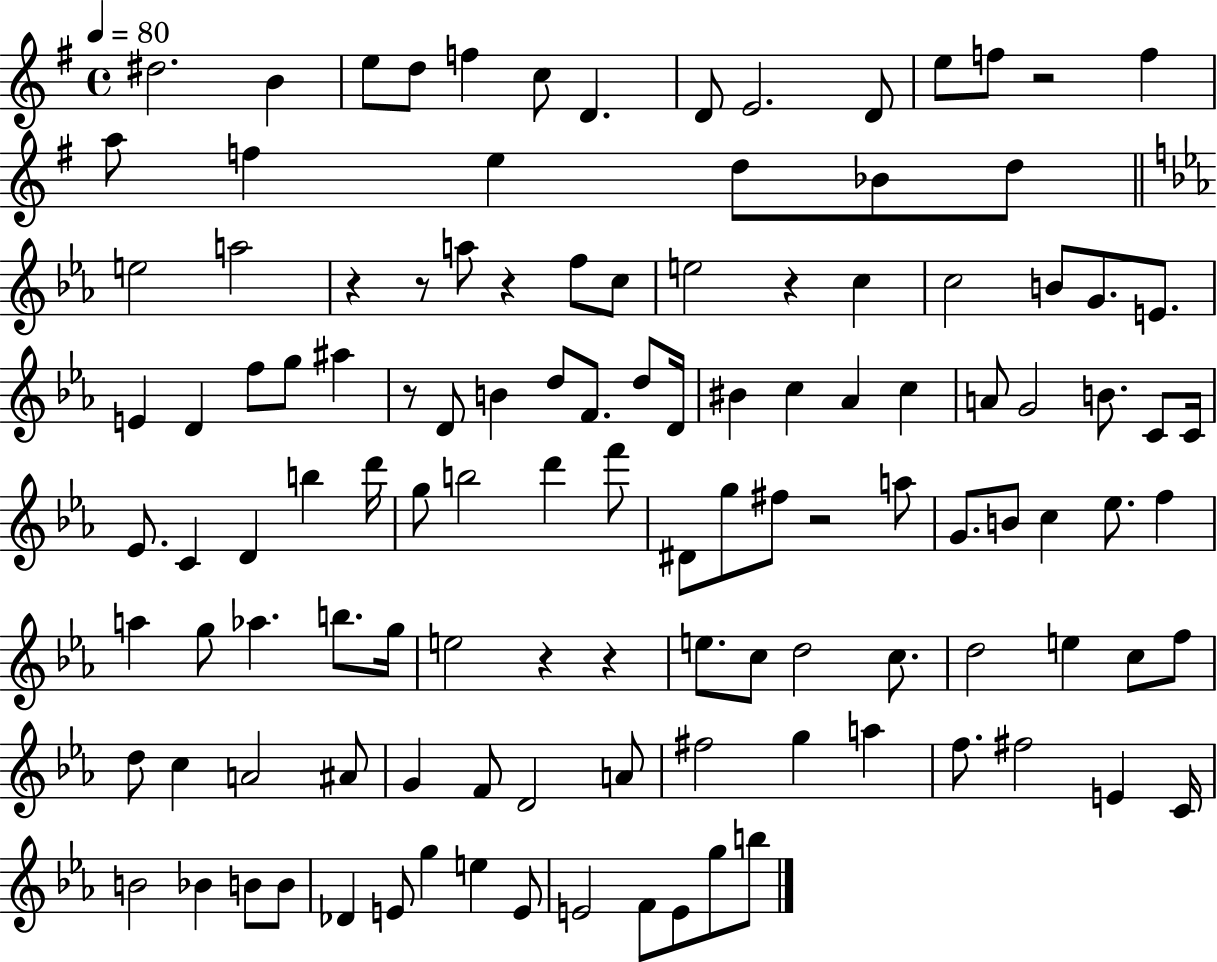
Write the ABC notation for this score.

X:1
T:
M:C
L:1/8
Q:1/4=80
K:G
^d6 B2 | e d =f2 c D3 | D E6 D | e =f z4 =f2 |
a =f2 e2 d _B d ||
K:Eb
=e4 =a4 | z2 z =a z2 f c | =e4 z2 c2 | c4 =B G3/2 =E3/2 |
=E2 D2 f g ^a2 | z D =B2 d F3/2 d D/2 | ^B2 c2 A2 c2 | =A G4 =B3/2 C C/2 |
E3/2 C2 D2 =b2 d'/2 | g =b4 d'2 f' | ^D g ^f z4 =a | G3/2 =B c2 e3/2 f2 |
=a2 g _a3 =b3/2 g/2 | =e4 z2 z2 | =e3/2 c d4 c3/2 | d4 =e2 c f |
d c2 =A4 ^A | G2 F D4 =A | ^f4 g2 =a2 | f3/2 ^f4 =E2 C/2 |
=B4 _B2 =B =B | _D2 =E g2 =e2 =E | =E4 F =E g =b |]